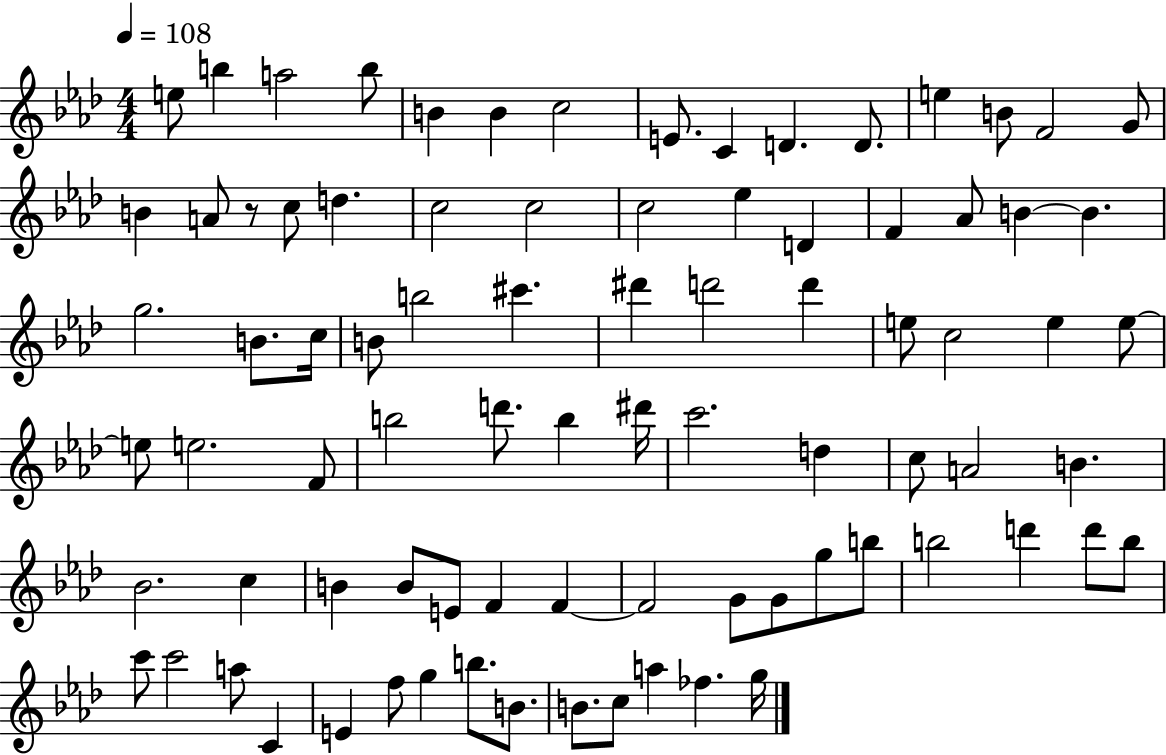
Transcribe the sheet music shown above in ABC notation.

X:1
T:
M:4/4
L:1/8
Q:1/4=108
K:Ab
=e =b2 =a4 =b | =B2 =B2 c4 | =E3/2 C2 =D3 =D3/2 | =e2 =B F4 G |
=B2 =A z c =d3 | c4 c4 | c4 e2 =D2 | F2 A =B2- =B3 |
g6 =B3/2 c/2 | =B =b4 ^c'3 | ^d'2 =d'4 =d'2 | =e c4 =e2 =e- |
=e =e6 F | =b4 =d'3/2 =b2 ^d'/2 | c'6 =d2 | c =A4 =B3 |
B6 c2 | =B2 =B =E F2 F2- | F4 G G g =b | =b4 =d'2 =d' =b |
c' c'4 =a C2 | =E2 f g2 =b3/2 =B3/2 | =B3/2 c =a2 _f3 g/2 |]